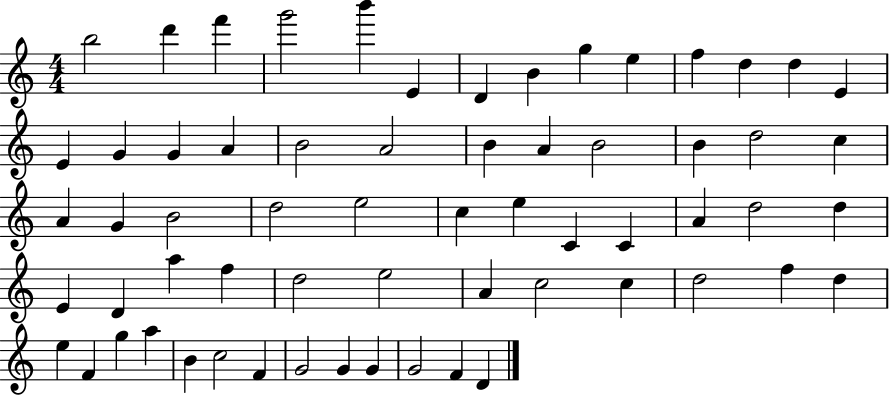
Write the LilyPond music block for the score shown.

{
  \clef treble
  \numericTimeSignature
  \time 4/4
  \key c \major
  b''2 d'''4 f'''4 | g'''2 b'''4 e'4 | d'4 b'4 g''4 e''4 | f''4 d''4 d''4 e'4 | \break e'4 g'4 g'4 a'4 | b'2 a'2 | b'4 a'4 b'2 | b'4 d''2 c''4 | \break a'4 g'4 b'2 | d''2 e''2 | c''4 e''4 c'4 c'4 | a'4 d''2 d''4 | \break e'4 d'4 a''4 f''4 | d''2 e''2 | a'4 c''2 c''4 | d''2 f''4 d''4 | \break e''4 f'4 g''4 a''4 | b'4 c''2 f'4 | g'2 g'4 g'4 | g'2 f'4 d'4 | \break \bar "|."
}